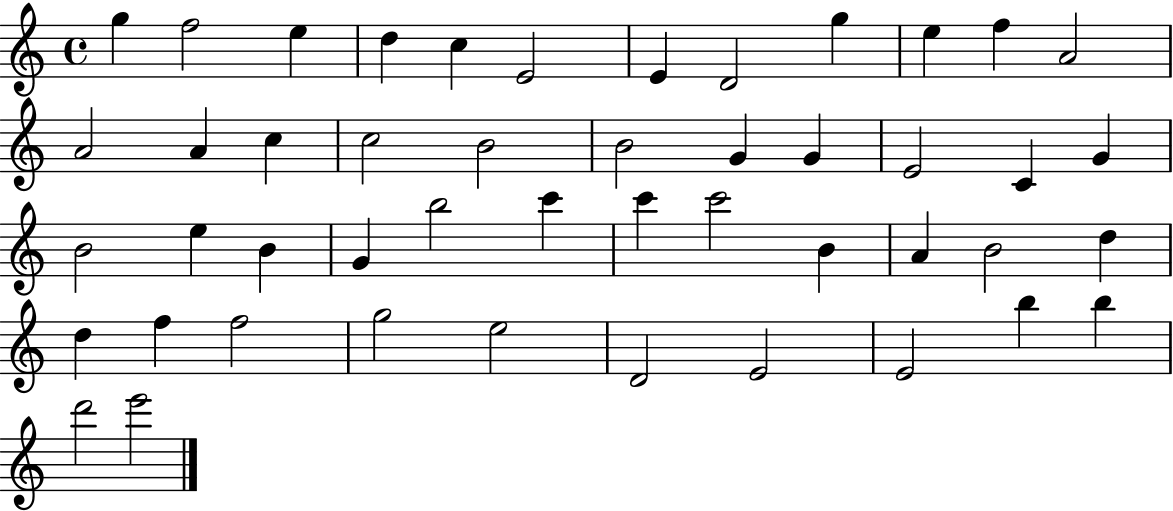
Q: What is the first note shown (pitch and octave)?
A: G5